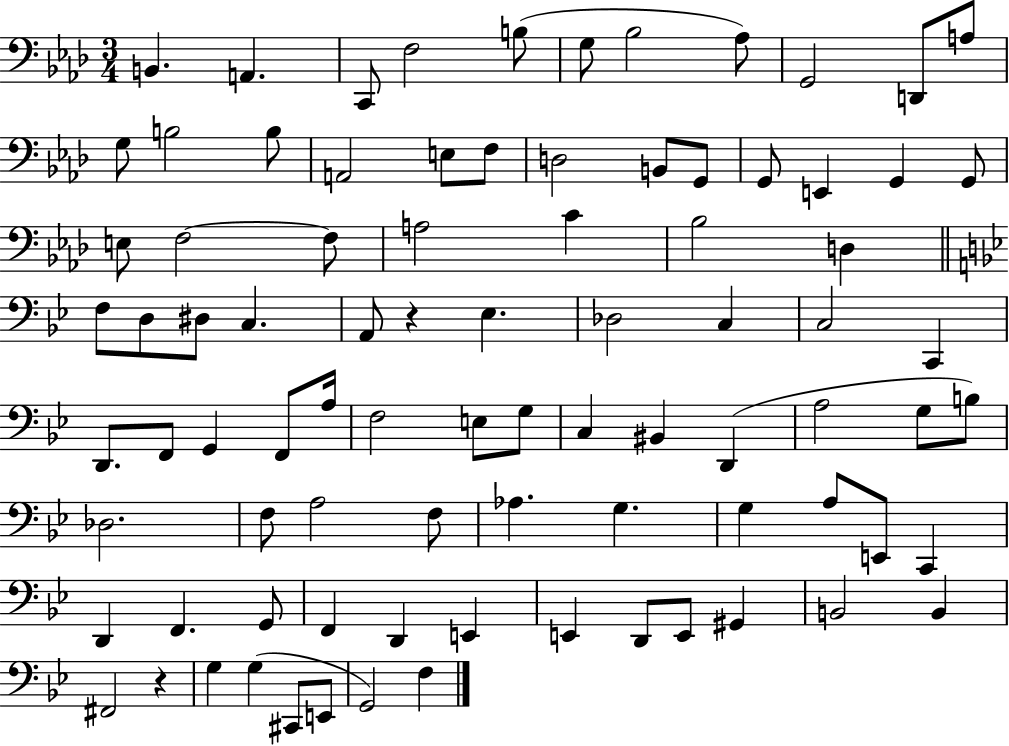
X:1
T:
M:3/4
L:1/8
K:Ab clef=bass
=B,,3 =A,,3 | C,, F,4 (=B, | G, B,4 A,) | G,,4 =D,, =A, |
G, =B,4 =B, | =A,,4 =E, F, | =D,4 =B,, G,, | G,, =E,,2 G,,2 G,, |
=E, F,4- F, | =A,4 C2 | B,4 =D,2 ||
K:Bb clef=bass
F, D, ^D, C,3 | A,, z2 E,3 | _D,4 C,2 | C,4 C,,2 |
D,,3/2 F,, G,,2 F,, A,/2 | F,4 =E, G, | C,2 ^B,,2 (D,,2 | A,4 G, =B,) |
_D,6 | F, A,4 F, | _A,3 G,3 | G,2 A, =E,, C,,2 |
D,,2 F,,3 G,, | F,,2 D,,2 =E,,2 | =E,,2 D,, =E,, ^G,,2 | =B,,4 =B,,2 |
^F,,4 z2 | G,2 (G,2 ^C,, =E,, | G,,4) F,2 |]